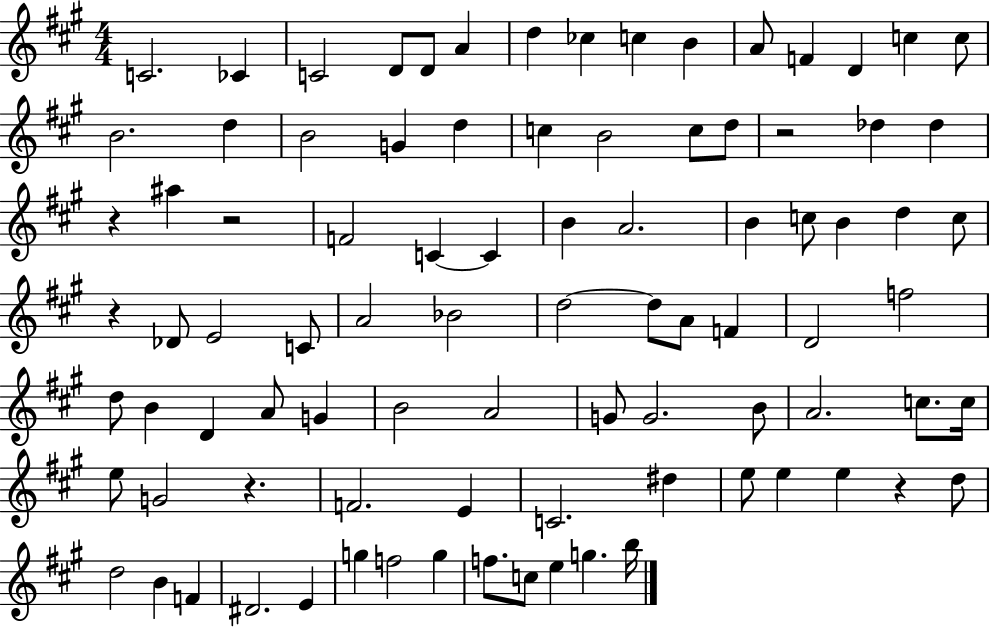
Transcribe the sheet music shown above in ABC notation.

X:1
T:
M:4/4
L:1/8
K:A
=C6 _C2 | =C4 D D A2 | d2 _c2 =c2 B2 | A =F2 D2 =c2 =c |
B6 d2 | B4 =G2 d2 | =c2 B4 =c d | z4 _d2 _d2 |
z2 ^a2 z4 | =F4 =C2- =C2 | B2 A6 | B2 =c B2 d2 =c |
z2 _D E4 =C | A4 _B4 | d4- d A =F2 | D4 =f4 |
d B2 D2 A =G2 | B4 A4 | =G =G6 B | A6 =c3/2 =c/2 |
e =G4 z3 | =F6 E2 | =C6 ^d2 | e e2 e2 z2 d |
d4 B2 =F2 | ^D6 E2 | =g2 =f4 =g2 | =f3/2 =c e2 =g3 b/2 |]